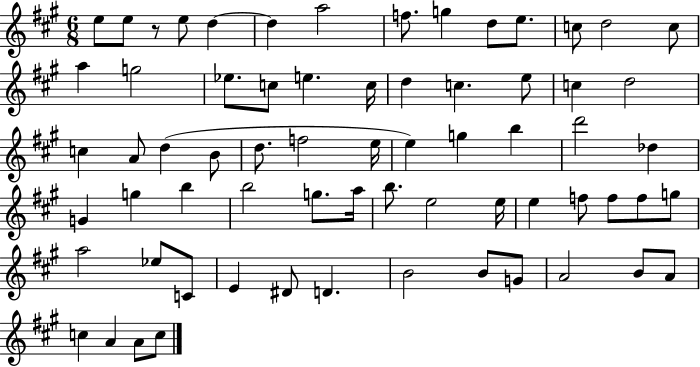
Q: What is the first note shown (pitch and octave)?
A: E5